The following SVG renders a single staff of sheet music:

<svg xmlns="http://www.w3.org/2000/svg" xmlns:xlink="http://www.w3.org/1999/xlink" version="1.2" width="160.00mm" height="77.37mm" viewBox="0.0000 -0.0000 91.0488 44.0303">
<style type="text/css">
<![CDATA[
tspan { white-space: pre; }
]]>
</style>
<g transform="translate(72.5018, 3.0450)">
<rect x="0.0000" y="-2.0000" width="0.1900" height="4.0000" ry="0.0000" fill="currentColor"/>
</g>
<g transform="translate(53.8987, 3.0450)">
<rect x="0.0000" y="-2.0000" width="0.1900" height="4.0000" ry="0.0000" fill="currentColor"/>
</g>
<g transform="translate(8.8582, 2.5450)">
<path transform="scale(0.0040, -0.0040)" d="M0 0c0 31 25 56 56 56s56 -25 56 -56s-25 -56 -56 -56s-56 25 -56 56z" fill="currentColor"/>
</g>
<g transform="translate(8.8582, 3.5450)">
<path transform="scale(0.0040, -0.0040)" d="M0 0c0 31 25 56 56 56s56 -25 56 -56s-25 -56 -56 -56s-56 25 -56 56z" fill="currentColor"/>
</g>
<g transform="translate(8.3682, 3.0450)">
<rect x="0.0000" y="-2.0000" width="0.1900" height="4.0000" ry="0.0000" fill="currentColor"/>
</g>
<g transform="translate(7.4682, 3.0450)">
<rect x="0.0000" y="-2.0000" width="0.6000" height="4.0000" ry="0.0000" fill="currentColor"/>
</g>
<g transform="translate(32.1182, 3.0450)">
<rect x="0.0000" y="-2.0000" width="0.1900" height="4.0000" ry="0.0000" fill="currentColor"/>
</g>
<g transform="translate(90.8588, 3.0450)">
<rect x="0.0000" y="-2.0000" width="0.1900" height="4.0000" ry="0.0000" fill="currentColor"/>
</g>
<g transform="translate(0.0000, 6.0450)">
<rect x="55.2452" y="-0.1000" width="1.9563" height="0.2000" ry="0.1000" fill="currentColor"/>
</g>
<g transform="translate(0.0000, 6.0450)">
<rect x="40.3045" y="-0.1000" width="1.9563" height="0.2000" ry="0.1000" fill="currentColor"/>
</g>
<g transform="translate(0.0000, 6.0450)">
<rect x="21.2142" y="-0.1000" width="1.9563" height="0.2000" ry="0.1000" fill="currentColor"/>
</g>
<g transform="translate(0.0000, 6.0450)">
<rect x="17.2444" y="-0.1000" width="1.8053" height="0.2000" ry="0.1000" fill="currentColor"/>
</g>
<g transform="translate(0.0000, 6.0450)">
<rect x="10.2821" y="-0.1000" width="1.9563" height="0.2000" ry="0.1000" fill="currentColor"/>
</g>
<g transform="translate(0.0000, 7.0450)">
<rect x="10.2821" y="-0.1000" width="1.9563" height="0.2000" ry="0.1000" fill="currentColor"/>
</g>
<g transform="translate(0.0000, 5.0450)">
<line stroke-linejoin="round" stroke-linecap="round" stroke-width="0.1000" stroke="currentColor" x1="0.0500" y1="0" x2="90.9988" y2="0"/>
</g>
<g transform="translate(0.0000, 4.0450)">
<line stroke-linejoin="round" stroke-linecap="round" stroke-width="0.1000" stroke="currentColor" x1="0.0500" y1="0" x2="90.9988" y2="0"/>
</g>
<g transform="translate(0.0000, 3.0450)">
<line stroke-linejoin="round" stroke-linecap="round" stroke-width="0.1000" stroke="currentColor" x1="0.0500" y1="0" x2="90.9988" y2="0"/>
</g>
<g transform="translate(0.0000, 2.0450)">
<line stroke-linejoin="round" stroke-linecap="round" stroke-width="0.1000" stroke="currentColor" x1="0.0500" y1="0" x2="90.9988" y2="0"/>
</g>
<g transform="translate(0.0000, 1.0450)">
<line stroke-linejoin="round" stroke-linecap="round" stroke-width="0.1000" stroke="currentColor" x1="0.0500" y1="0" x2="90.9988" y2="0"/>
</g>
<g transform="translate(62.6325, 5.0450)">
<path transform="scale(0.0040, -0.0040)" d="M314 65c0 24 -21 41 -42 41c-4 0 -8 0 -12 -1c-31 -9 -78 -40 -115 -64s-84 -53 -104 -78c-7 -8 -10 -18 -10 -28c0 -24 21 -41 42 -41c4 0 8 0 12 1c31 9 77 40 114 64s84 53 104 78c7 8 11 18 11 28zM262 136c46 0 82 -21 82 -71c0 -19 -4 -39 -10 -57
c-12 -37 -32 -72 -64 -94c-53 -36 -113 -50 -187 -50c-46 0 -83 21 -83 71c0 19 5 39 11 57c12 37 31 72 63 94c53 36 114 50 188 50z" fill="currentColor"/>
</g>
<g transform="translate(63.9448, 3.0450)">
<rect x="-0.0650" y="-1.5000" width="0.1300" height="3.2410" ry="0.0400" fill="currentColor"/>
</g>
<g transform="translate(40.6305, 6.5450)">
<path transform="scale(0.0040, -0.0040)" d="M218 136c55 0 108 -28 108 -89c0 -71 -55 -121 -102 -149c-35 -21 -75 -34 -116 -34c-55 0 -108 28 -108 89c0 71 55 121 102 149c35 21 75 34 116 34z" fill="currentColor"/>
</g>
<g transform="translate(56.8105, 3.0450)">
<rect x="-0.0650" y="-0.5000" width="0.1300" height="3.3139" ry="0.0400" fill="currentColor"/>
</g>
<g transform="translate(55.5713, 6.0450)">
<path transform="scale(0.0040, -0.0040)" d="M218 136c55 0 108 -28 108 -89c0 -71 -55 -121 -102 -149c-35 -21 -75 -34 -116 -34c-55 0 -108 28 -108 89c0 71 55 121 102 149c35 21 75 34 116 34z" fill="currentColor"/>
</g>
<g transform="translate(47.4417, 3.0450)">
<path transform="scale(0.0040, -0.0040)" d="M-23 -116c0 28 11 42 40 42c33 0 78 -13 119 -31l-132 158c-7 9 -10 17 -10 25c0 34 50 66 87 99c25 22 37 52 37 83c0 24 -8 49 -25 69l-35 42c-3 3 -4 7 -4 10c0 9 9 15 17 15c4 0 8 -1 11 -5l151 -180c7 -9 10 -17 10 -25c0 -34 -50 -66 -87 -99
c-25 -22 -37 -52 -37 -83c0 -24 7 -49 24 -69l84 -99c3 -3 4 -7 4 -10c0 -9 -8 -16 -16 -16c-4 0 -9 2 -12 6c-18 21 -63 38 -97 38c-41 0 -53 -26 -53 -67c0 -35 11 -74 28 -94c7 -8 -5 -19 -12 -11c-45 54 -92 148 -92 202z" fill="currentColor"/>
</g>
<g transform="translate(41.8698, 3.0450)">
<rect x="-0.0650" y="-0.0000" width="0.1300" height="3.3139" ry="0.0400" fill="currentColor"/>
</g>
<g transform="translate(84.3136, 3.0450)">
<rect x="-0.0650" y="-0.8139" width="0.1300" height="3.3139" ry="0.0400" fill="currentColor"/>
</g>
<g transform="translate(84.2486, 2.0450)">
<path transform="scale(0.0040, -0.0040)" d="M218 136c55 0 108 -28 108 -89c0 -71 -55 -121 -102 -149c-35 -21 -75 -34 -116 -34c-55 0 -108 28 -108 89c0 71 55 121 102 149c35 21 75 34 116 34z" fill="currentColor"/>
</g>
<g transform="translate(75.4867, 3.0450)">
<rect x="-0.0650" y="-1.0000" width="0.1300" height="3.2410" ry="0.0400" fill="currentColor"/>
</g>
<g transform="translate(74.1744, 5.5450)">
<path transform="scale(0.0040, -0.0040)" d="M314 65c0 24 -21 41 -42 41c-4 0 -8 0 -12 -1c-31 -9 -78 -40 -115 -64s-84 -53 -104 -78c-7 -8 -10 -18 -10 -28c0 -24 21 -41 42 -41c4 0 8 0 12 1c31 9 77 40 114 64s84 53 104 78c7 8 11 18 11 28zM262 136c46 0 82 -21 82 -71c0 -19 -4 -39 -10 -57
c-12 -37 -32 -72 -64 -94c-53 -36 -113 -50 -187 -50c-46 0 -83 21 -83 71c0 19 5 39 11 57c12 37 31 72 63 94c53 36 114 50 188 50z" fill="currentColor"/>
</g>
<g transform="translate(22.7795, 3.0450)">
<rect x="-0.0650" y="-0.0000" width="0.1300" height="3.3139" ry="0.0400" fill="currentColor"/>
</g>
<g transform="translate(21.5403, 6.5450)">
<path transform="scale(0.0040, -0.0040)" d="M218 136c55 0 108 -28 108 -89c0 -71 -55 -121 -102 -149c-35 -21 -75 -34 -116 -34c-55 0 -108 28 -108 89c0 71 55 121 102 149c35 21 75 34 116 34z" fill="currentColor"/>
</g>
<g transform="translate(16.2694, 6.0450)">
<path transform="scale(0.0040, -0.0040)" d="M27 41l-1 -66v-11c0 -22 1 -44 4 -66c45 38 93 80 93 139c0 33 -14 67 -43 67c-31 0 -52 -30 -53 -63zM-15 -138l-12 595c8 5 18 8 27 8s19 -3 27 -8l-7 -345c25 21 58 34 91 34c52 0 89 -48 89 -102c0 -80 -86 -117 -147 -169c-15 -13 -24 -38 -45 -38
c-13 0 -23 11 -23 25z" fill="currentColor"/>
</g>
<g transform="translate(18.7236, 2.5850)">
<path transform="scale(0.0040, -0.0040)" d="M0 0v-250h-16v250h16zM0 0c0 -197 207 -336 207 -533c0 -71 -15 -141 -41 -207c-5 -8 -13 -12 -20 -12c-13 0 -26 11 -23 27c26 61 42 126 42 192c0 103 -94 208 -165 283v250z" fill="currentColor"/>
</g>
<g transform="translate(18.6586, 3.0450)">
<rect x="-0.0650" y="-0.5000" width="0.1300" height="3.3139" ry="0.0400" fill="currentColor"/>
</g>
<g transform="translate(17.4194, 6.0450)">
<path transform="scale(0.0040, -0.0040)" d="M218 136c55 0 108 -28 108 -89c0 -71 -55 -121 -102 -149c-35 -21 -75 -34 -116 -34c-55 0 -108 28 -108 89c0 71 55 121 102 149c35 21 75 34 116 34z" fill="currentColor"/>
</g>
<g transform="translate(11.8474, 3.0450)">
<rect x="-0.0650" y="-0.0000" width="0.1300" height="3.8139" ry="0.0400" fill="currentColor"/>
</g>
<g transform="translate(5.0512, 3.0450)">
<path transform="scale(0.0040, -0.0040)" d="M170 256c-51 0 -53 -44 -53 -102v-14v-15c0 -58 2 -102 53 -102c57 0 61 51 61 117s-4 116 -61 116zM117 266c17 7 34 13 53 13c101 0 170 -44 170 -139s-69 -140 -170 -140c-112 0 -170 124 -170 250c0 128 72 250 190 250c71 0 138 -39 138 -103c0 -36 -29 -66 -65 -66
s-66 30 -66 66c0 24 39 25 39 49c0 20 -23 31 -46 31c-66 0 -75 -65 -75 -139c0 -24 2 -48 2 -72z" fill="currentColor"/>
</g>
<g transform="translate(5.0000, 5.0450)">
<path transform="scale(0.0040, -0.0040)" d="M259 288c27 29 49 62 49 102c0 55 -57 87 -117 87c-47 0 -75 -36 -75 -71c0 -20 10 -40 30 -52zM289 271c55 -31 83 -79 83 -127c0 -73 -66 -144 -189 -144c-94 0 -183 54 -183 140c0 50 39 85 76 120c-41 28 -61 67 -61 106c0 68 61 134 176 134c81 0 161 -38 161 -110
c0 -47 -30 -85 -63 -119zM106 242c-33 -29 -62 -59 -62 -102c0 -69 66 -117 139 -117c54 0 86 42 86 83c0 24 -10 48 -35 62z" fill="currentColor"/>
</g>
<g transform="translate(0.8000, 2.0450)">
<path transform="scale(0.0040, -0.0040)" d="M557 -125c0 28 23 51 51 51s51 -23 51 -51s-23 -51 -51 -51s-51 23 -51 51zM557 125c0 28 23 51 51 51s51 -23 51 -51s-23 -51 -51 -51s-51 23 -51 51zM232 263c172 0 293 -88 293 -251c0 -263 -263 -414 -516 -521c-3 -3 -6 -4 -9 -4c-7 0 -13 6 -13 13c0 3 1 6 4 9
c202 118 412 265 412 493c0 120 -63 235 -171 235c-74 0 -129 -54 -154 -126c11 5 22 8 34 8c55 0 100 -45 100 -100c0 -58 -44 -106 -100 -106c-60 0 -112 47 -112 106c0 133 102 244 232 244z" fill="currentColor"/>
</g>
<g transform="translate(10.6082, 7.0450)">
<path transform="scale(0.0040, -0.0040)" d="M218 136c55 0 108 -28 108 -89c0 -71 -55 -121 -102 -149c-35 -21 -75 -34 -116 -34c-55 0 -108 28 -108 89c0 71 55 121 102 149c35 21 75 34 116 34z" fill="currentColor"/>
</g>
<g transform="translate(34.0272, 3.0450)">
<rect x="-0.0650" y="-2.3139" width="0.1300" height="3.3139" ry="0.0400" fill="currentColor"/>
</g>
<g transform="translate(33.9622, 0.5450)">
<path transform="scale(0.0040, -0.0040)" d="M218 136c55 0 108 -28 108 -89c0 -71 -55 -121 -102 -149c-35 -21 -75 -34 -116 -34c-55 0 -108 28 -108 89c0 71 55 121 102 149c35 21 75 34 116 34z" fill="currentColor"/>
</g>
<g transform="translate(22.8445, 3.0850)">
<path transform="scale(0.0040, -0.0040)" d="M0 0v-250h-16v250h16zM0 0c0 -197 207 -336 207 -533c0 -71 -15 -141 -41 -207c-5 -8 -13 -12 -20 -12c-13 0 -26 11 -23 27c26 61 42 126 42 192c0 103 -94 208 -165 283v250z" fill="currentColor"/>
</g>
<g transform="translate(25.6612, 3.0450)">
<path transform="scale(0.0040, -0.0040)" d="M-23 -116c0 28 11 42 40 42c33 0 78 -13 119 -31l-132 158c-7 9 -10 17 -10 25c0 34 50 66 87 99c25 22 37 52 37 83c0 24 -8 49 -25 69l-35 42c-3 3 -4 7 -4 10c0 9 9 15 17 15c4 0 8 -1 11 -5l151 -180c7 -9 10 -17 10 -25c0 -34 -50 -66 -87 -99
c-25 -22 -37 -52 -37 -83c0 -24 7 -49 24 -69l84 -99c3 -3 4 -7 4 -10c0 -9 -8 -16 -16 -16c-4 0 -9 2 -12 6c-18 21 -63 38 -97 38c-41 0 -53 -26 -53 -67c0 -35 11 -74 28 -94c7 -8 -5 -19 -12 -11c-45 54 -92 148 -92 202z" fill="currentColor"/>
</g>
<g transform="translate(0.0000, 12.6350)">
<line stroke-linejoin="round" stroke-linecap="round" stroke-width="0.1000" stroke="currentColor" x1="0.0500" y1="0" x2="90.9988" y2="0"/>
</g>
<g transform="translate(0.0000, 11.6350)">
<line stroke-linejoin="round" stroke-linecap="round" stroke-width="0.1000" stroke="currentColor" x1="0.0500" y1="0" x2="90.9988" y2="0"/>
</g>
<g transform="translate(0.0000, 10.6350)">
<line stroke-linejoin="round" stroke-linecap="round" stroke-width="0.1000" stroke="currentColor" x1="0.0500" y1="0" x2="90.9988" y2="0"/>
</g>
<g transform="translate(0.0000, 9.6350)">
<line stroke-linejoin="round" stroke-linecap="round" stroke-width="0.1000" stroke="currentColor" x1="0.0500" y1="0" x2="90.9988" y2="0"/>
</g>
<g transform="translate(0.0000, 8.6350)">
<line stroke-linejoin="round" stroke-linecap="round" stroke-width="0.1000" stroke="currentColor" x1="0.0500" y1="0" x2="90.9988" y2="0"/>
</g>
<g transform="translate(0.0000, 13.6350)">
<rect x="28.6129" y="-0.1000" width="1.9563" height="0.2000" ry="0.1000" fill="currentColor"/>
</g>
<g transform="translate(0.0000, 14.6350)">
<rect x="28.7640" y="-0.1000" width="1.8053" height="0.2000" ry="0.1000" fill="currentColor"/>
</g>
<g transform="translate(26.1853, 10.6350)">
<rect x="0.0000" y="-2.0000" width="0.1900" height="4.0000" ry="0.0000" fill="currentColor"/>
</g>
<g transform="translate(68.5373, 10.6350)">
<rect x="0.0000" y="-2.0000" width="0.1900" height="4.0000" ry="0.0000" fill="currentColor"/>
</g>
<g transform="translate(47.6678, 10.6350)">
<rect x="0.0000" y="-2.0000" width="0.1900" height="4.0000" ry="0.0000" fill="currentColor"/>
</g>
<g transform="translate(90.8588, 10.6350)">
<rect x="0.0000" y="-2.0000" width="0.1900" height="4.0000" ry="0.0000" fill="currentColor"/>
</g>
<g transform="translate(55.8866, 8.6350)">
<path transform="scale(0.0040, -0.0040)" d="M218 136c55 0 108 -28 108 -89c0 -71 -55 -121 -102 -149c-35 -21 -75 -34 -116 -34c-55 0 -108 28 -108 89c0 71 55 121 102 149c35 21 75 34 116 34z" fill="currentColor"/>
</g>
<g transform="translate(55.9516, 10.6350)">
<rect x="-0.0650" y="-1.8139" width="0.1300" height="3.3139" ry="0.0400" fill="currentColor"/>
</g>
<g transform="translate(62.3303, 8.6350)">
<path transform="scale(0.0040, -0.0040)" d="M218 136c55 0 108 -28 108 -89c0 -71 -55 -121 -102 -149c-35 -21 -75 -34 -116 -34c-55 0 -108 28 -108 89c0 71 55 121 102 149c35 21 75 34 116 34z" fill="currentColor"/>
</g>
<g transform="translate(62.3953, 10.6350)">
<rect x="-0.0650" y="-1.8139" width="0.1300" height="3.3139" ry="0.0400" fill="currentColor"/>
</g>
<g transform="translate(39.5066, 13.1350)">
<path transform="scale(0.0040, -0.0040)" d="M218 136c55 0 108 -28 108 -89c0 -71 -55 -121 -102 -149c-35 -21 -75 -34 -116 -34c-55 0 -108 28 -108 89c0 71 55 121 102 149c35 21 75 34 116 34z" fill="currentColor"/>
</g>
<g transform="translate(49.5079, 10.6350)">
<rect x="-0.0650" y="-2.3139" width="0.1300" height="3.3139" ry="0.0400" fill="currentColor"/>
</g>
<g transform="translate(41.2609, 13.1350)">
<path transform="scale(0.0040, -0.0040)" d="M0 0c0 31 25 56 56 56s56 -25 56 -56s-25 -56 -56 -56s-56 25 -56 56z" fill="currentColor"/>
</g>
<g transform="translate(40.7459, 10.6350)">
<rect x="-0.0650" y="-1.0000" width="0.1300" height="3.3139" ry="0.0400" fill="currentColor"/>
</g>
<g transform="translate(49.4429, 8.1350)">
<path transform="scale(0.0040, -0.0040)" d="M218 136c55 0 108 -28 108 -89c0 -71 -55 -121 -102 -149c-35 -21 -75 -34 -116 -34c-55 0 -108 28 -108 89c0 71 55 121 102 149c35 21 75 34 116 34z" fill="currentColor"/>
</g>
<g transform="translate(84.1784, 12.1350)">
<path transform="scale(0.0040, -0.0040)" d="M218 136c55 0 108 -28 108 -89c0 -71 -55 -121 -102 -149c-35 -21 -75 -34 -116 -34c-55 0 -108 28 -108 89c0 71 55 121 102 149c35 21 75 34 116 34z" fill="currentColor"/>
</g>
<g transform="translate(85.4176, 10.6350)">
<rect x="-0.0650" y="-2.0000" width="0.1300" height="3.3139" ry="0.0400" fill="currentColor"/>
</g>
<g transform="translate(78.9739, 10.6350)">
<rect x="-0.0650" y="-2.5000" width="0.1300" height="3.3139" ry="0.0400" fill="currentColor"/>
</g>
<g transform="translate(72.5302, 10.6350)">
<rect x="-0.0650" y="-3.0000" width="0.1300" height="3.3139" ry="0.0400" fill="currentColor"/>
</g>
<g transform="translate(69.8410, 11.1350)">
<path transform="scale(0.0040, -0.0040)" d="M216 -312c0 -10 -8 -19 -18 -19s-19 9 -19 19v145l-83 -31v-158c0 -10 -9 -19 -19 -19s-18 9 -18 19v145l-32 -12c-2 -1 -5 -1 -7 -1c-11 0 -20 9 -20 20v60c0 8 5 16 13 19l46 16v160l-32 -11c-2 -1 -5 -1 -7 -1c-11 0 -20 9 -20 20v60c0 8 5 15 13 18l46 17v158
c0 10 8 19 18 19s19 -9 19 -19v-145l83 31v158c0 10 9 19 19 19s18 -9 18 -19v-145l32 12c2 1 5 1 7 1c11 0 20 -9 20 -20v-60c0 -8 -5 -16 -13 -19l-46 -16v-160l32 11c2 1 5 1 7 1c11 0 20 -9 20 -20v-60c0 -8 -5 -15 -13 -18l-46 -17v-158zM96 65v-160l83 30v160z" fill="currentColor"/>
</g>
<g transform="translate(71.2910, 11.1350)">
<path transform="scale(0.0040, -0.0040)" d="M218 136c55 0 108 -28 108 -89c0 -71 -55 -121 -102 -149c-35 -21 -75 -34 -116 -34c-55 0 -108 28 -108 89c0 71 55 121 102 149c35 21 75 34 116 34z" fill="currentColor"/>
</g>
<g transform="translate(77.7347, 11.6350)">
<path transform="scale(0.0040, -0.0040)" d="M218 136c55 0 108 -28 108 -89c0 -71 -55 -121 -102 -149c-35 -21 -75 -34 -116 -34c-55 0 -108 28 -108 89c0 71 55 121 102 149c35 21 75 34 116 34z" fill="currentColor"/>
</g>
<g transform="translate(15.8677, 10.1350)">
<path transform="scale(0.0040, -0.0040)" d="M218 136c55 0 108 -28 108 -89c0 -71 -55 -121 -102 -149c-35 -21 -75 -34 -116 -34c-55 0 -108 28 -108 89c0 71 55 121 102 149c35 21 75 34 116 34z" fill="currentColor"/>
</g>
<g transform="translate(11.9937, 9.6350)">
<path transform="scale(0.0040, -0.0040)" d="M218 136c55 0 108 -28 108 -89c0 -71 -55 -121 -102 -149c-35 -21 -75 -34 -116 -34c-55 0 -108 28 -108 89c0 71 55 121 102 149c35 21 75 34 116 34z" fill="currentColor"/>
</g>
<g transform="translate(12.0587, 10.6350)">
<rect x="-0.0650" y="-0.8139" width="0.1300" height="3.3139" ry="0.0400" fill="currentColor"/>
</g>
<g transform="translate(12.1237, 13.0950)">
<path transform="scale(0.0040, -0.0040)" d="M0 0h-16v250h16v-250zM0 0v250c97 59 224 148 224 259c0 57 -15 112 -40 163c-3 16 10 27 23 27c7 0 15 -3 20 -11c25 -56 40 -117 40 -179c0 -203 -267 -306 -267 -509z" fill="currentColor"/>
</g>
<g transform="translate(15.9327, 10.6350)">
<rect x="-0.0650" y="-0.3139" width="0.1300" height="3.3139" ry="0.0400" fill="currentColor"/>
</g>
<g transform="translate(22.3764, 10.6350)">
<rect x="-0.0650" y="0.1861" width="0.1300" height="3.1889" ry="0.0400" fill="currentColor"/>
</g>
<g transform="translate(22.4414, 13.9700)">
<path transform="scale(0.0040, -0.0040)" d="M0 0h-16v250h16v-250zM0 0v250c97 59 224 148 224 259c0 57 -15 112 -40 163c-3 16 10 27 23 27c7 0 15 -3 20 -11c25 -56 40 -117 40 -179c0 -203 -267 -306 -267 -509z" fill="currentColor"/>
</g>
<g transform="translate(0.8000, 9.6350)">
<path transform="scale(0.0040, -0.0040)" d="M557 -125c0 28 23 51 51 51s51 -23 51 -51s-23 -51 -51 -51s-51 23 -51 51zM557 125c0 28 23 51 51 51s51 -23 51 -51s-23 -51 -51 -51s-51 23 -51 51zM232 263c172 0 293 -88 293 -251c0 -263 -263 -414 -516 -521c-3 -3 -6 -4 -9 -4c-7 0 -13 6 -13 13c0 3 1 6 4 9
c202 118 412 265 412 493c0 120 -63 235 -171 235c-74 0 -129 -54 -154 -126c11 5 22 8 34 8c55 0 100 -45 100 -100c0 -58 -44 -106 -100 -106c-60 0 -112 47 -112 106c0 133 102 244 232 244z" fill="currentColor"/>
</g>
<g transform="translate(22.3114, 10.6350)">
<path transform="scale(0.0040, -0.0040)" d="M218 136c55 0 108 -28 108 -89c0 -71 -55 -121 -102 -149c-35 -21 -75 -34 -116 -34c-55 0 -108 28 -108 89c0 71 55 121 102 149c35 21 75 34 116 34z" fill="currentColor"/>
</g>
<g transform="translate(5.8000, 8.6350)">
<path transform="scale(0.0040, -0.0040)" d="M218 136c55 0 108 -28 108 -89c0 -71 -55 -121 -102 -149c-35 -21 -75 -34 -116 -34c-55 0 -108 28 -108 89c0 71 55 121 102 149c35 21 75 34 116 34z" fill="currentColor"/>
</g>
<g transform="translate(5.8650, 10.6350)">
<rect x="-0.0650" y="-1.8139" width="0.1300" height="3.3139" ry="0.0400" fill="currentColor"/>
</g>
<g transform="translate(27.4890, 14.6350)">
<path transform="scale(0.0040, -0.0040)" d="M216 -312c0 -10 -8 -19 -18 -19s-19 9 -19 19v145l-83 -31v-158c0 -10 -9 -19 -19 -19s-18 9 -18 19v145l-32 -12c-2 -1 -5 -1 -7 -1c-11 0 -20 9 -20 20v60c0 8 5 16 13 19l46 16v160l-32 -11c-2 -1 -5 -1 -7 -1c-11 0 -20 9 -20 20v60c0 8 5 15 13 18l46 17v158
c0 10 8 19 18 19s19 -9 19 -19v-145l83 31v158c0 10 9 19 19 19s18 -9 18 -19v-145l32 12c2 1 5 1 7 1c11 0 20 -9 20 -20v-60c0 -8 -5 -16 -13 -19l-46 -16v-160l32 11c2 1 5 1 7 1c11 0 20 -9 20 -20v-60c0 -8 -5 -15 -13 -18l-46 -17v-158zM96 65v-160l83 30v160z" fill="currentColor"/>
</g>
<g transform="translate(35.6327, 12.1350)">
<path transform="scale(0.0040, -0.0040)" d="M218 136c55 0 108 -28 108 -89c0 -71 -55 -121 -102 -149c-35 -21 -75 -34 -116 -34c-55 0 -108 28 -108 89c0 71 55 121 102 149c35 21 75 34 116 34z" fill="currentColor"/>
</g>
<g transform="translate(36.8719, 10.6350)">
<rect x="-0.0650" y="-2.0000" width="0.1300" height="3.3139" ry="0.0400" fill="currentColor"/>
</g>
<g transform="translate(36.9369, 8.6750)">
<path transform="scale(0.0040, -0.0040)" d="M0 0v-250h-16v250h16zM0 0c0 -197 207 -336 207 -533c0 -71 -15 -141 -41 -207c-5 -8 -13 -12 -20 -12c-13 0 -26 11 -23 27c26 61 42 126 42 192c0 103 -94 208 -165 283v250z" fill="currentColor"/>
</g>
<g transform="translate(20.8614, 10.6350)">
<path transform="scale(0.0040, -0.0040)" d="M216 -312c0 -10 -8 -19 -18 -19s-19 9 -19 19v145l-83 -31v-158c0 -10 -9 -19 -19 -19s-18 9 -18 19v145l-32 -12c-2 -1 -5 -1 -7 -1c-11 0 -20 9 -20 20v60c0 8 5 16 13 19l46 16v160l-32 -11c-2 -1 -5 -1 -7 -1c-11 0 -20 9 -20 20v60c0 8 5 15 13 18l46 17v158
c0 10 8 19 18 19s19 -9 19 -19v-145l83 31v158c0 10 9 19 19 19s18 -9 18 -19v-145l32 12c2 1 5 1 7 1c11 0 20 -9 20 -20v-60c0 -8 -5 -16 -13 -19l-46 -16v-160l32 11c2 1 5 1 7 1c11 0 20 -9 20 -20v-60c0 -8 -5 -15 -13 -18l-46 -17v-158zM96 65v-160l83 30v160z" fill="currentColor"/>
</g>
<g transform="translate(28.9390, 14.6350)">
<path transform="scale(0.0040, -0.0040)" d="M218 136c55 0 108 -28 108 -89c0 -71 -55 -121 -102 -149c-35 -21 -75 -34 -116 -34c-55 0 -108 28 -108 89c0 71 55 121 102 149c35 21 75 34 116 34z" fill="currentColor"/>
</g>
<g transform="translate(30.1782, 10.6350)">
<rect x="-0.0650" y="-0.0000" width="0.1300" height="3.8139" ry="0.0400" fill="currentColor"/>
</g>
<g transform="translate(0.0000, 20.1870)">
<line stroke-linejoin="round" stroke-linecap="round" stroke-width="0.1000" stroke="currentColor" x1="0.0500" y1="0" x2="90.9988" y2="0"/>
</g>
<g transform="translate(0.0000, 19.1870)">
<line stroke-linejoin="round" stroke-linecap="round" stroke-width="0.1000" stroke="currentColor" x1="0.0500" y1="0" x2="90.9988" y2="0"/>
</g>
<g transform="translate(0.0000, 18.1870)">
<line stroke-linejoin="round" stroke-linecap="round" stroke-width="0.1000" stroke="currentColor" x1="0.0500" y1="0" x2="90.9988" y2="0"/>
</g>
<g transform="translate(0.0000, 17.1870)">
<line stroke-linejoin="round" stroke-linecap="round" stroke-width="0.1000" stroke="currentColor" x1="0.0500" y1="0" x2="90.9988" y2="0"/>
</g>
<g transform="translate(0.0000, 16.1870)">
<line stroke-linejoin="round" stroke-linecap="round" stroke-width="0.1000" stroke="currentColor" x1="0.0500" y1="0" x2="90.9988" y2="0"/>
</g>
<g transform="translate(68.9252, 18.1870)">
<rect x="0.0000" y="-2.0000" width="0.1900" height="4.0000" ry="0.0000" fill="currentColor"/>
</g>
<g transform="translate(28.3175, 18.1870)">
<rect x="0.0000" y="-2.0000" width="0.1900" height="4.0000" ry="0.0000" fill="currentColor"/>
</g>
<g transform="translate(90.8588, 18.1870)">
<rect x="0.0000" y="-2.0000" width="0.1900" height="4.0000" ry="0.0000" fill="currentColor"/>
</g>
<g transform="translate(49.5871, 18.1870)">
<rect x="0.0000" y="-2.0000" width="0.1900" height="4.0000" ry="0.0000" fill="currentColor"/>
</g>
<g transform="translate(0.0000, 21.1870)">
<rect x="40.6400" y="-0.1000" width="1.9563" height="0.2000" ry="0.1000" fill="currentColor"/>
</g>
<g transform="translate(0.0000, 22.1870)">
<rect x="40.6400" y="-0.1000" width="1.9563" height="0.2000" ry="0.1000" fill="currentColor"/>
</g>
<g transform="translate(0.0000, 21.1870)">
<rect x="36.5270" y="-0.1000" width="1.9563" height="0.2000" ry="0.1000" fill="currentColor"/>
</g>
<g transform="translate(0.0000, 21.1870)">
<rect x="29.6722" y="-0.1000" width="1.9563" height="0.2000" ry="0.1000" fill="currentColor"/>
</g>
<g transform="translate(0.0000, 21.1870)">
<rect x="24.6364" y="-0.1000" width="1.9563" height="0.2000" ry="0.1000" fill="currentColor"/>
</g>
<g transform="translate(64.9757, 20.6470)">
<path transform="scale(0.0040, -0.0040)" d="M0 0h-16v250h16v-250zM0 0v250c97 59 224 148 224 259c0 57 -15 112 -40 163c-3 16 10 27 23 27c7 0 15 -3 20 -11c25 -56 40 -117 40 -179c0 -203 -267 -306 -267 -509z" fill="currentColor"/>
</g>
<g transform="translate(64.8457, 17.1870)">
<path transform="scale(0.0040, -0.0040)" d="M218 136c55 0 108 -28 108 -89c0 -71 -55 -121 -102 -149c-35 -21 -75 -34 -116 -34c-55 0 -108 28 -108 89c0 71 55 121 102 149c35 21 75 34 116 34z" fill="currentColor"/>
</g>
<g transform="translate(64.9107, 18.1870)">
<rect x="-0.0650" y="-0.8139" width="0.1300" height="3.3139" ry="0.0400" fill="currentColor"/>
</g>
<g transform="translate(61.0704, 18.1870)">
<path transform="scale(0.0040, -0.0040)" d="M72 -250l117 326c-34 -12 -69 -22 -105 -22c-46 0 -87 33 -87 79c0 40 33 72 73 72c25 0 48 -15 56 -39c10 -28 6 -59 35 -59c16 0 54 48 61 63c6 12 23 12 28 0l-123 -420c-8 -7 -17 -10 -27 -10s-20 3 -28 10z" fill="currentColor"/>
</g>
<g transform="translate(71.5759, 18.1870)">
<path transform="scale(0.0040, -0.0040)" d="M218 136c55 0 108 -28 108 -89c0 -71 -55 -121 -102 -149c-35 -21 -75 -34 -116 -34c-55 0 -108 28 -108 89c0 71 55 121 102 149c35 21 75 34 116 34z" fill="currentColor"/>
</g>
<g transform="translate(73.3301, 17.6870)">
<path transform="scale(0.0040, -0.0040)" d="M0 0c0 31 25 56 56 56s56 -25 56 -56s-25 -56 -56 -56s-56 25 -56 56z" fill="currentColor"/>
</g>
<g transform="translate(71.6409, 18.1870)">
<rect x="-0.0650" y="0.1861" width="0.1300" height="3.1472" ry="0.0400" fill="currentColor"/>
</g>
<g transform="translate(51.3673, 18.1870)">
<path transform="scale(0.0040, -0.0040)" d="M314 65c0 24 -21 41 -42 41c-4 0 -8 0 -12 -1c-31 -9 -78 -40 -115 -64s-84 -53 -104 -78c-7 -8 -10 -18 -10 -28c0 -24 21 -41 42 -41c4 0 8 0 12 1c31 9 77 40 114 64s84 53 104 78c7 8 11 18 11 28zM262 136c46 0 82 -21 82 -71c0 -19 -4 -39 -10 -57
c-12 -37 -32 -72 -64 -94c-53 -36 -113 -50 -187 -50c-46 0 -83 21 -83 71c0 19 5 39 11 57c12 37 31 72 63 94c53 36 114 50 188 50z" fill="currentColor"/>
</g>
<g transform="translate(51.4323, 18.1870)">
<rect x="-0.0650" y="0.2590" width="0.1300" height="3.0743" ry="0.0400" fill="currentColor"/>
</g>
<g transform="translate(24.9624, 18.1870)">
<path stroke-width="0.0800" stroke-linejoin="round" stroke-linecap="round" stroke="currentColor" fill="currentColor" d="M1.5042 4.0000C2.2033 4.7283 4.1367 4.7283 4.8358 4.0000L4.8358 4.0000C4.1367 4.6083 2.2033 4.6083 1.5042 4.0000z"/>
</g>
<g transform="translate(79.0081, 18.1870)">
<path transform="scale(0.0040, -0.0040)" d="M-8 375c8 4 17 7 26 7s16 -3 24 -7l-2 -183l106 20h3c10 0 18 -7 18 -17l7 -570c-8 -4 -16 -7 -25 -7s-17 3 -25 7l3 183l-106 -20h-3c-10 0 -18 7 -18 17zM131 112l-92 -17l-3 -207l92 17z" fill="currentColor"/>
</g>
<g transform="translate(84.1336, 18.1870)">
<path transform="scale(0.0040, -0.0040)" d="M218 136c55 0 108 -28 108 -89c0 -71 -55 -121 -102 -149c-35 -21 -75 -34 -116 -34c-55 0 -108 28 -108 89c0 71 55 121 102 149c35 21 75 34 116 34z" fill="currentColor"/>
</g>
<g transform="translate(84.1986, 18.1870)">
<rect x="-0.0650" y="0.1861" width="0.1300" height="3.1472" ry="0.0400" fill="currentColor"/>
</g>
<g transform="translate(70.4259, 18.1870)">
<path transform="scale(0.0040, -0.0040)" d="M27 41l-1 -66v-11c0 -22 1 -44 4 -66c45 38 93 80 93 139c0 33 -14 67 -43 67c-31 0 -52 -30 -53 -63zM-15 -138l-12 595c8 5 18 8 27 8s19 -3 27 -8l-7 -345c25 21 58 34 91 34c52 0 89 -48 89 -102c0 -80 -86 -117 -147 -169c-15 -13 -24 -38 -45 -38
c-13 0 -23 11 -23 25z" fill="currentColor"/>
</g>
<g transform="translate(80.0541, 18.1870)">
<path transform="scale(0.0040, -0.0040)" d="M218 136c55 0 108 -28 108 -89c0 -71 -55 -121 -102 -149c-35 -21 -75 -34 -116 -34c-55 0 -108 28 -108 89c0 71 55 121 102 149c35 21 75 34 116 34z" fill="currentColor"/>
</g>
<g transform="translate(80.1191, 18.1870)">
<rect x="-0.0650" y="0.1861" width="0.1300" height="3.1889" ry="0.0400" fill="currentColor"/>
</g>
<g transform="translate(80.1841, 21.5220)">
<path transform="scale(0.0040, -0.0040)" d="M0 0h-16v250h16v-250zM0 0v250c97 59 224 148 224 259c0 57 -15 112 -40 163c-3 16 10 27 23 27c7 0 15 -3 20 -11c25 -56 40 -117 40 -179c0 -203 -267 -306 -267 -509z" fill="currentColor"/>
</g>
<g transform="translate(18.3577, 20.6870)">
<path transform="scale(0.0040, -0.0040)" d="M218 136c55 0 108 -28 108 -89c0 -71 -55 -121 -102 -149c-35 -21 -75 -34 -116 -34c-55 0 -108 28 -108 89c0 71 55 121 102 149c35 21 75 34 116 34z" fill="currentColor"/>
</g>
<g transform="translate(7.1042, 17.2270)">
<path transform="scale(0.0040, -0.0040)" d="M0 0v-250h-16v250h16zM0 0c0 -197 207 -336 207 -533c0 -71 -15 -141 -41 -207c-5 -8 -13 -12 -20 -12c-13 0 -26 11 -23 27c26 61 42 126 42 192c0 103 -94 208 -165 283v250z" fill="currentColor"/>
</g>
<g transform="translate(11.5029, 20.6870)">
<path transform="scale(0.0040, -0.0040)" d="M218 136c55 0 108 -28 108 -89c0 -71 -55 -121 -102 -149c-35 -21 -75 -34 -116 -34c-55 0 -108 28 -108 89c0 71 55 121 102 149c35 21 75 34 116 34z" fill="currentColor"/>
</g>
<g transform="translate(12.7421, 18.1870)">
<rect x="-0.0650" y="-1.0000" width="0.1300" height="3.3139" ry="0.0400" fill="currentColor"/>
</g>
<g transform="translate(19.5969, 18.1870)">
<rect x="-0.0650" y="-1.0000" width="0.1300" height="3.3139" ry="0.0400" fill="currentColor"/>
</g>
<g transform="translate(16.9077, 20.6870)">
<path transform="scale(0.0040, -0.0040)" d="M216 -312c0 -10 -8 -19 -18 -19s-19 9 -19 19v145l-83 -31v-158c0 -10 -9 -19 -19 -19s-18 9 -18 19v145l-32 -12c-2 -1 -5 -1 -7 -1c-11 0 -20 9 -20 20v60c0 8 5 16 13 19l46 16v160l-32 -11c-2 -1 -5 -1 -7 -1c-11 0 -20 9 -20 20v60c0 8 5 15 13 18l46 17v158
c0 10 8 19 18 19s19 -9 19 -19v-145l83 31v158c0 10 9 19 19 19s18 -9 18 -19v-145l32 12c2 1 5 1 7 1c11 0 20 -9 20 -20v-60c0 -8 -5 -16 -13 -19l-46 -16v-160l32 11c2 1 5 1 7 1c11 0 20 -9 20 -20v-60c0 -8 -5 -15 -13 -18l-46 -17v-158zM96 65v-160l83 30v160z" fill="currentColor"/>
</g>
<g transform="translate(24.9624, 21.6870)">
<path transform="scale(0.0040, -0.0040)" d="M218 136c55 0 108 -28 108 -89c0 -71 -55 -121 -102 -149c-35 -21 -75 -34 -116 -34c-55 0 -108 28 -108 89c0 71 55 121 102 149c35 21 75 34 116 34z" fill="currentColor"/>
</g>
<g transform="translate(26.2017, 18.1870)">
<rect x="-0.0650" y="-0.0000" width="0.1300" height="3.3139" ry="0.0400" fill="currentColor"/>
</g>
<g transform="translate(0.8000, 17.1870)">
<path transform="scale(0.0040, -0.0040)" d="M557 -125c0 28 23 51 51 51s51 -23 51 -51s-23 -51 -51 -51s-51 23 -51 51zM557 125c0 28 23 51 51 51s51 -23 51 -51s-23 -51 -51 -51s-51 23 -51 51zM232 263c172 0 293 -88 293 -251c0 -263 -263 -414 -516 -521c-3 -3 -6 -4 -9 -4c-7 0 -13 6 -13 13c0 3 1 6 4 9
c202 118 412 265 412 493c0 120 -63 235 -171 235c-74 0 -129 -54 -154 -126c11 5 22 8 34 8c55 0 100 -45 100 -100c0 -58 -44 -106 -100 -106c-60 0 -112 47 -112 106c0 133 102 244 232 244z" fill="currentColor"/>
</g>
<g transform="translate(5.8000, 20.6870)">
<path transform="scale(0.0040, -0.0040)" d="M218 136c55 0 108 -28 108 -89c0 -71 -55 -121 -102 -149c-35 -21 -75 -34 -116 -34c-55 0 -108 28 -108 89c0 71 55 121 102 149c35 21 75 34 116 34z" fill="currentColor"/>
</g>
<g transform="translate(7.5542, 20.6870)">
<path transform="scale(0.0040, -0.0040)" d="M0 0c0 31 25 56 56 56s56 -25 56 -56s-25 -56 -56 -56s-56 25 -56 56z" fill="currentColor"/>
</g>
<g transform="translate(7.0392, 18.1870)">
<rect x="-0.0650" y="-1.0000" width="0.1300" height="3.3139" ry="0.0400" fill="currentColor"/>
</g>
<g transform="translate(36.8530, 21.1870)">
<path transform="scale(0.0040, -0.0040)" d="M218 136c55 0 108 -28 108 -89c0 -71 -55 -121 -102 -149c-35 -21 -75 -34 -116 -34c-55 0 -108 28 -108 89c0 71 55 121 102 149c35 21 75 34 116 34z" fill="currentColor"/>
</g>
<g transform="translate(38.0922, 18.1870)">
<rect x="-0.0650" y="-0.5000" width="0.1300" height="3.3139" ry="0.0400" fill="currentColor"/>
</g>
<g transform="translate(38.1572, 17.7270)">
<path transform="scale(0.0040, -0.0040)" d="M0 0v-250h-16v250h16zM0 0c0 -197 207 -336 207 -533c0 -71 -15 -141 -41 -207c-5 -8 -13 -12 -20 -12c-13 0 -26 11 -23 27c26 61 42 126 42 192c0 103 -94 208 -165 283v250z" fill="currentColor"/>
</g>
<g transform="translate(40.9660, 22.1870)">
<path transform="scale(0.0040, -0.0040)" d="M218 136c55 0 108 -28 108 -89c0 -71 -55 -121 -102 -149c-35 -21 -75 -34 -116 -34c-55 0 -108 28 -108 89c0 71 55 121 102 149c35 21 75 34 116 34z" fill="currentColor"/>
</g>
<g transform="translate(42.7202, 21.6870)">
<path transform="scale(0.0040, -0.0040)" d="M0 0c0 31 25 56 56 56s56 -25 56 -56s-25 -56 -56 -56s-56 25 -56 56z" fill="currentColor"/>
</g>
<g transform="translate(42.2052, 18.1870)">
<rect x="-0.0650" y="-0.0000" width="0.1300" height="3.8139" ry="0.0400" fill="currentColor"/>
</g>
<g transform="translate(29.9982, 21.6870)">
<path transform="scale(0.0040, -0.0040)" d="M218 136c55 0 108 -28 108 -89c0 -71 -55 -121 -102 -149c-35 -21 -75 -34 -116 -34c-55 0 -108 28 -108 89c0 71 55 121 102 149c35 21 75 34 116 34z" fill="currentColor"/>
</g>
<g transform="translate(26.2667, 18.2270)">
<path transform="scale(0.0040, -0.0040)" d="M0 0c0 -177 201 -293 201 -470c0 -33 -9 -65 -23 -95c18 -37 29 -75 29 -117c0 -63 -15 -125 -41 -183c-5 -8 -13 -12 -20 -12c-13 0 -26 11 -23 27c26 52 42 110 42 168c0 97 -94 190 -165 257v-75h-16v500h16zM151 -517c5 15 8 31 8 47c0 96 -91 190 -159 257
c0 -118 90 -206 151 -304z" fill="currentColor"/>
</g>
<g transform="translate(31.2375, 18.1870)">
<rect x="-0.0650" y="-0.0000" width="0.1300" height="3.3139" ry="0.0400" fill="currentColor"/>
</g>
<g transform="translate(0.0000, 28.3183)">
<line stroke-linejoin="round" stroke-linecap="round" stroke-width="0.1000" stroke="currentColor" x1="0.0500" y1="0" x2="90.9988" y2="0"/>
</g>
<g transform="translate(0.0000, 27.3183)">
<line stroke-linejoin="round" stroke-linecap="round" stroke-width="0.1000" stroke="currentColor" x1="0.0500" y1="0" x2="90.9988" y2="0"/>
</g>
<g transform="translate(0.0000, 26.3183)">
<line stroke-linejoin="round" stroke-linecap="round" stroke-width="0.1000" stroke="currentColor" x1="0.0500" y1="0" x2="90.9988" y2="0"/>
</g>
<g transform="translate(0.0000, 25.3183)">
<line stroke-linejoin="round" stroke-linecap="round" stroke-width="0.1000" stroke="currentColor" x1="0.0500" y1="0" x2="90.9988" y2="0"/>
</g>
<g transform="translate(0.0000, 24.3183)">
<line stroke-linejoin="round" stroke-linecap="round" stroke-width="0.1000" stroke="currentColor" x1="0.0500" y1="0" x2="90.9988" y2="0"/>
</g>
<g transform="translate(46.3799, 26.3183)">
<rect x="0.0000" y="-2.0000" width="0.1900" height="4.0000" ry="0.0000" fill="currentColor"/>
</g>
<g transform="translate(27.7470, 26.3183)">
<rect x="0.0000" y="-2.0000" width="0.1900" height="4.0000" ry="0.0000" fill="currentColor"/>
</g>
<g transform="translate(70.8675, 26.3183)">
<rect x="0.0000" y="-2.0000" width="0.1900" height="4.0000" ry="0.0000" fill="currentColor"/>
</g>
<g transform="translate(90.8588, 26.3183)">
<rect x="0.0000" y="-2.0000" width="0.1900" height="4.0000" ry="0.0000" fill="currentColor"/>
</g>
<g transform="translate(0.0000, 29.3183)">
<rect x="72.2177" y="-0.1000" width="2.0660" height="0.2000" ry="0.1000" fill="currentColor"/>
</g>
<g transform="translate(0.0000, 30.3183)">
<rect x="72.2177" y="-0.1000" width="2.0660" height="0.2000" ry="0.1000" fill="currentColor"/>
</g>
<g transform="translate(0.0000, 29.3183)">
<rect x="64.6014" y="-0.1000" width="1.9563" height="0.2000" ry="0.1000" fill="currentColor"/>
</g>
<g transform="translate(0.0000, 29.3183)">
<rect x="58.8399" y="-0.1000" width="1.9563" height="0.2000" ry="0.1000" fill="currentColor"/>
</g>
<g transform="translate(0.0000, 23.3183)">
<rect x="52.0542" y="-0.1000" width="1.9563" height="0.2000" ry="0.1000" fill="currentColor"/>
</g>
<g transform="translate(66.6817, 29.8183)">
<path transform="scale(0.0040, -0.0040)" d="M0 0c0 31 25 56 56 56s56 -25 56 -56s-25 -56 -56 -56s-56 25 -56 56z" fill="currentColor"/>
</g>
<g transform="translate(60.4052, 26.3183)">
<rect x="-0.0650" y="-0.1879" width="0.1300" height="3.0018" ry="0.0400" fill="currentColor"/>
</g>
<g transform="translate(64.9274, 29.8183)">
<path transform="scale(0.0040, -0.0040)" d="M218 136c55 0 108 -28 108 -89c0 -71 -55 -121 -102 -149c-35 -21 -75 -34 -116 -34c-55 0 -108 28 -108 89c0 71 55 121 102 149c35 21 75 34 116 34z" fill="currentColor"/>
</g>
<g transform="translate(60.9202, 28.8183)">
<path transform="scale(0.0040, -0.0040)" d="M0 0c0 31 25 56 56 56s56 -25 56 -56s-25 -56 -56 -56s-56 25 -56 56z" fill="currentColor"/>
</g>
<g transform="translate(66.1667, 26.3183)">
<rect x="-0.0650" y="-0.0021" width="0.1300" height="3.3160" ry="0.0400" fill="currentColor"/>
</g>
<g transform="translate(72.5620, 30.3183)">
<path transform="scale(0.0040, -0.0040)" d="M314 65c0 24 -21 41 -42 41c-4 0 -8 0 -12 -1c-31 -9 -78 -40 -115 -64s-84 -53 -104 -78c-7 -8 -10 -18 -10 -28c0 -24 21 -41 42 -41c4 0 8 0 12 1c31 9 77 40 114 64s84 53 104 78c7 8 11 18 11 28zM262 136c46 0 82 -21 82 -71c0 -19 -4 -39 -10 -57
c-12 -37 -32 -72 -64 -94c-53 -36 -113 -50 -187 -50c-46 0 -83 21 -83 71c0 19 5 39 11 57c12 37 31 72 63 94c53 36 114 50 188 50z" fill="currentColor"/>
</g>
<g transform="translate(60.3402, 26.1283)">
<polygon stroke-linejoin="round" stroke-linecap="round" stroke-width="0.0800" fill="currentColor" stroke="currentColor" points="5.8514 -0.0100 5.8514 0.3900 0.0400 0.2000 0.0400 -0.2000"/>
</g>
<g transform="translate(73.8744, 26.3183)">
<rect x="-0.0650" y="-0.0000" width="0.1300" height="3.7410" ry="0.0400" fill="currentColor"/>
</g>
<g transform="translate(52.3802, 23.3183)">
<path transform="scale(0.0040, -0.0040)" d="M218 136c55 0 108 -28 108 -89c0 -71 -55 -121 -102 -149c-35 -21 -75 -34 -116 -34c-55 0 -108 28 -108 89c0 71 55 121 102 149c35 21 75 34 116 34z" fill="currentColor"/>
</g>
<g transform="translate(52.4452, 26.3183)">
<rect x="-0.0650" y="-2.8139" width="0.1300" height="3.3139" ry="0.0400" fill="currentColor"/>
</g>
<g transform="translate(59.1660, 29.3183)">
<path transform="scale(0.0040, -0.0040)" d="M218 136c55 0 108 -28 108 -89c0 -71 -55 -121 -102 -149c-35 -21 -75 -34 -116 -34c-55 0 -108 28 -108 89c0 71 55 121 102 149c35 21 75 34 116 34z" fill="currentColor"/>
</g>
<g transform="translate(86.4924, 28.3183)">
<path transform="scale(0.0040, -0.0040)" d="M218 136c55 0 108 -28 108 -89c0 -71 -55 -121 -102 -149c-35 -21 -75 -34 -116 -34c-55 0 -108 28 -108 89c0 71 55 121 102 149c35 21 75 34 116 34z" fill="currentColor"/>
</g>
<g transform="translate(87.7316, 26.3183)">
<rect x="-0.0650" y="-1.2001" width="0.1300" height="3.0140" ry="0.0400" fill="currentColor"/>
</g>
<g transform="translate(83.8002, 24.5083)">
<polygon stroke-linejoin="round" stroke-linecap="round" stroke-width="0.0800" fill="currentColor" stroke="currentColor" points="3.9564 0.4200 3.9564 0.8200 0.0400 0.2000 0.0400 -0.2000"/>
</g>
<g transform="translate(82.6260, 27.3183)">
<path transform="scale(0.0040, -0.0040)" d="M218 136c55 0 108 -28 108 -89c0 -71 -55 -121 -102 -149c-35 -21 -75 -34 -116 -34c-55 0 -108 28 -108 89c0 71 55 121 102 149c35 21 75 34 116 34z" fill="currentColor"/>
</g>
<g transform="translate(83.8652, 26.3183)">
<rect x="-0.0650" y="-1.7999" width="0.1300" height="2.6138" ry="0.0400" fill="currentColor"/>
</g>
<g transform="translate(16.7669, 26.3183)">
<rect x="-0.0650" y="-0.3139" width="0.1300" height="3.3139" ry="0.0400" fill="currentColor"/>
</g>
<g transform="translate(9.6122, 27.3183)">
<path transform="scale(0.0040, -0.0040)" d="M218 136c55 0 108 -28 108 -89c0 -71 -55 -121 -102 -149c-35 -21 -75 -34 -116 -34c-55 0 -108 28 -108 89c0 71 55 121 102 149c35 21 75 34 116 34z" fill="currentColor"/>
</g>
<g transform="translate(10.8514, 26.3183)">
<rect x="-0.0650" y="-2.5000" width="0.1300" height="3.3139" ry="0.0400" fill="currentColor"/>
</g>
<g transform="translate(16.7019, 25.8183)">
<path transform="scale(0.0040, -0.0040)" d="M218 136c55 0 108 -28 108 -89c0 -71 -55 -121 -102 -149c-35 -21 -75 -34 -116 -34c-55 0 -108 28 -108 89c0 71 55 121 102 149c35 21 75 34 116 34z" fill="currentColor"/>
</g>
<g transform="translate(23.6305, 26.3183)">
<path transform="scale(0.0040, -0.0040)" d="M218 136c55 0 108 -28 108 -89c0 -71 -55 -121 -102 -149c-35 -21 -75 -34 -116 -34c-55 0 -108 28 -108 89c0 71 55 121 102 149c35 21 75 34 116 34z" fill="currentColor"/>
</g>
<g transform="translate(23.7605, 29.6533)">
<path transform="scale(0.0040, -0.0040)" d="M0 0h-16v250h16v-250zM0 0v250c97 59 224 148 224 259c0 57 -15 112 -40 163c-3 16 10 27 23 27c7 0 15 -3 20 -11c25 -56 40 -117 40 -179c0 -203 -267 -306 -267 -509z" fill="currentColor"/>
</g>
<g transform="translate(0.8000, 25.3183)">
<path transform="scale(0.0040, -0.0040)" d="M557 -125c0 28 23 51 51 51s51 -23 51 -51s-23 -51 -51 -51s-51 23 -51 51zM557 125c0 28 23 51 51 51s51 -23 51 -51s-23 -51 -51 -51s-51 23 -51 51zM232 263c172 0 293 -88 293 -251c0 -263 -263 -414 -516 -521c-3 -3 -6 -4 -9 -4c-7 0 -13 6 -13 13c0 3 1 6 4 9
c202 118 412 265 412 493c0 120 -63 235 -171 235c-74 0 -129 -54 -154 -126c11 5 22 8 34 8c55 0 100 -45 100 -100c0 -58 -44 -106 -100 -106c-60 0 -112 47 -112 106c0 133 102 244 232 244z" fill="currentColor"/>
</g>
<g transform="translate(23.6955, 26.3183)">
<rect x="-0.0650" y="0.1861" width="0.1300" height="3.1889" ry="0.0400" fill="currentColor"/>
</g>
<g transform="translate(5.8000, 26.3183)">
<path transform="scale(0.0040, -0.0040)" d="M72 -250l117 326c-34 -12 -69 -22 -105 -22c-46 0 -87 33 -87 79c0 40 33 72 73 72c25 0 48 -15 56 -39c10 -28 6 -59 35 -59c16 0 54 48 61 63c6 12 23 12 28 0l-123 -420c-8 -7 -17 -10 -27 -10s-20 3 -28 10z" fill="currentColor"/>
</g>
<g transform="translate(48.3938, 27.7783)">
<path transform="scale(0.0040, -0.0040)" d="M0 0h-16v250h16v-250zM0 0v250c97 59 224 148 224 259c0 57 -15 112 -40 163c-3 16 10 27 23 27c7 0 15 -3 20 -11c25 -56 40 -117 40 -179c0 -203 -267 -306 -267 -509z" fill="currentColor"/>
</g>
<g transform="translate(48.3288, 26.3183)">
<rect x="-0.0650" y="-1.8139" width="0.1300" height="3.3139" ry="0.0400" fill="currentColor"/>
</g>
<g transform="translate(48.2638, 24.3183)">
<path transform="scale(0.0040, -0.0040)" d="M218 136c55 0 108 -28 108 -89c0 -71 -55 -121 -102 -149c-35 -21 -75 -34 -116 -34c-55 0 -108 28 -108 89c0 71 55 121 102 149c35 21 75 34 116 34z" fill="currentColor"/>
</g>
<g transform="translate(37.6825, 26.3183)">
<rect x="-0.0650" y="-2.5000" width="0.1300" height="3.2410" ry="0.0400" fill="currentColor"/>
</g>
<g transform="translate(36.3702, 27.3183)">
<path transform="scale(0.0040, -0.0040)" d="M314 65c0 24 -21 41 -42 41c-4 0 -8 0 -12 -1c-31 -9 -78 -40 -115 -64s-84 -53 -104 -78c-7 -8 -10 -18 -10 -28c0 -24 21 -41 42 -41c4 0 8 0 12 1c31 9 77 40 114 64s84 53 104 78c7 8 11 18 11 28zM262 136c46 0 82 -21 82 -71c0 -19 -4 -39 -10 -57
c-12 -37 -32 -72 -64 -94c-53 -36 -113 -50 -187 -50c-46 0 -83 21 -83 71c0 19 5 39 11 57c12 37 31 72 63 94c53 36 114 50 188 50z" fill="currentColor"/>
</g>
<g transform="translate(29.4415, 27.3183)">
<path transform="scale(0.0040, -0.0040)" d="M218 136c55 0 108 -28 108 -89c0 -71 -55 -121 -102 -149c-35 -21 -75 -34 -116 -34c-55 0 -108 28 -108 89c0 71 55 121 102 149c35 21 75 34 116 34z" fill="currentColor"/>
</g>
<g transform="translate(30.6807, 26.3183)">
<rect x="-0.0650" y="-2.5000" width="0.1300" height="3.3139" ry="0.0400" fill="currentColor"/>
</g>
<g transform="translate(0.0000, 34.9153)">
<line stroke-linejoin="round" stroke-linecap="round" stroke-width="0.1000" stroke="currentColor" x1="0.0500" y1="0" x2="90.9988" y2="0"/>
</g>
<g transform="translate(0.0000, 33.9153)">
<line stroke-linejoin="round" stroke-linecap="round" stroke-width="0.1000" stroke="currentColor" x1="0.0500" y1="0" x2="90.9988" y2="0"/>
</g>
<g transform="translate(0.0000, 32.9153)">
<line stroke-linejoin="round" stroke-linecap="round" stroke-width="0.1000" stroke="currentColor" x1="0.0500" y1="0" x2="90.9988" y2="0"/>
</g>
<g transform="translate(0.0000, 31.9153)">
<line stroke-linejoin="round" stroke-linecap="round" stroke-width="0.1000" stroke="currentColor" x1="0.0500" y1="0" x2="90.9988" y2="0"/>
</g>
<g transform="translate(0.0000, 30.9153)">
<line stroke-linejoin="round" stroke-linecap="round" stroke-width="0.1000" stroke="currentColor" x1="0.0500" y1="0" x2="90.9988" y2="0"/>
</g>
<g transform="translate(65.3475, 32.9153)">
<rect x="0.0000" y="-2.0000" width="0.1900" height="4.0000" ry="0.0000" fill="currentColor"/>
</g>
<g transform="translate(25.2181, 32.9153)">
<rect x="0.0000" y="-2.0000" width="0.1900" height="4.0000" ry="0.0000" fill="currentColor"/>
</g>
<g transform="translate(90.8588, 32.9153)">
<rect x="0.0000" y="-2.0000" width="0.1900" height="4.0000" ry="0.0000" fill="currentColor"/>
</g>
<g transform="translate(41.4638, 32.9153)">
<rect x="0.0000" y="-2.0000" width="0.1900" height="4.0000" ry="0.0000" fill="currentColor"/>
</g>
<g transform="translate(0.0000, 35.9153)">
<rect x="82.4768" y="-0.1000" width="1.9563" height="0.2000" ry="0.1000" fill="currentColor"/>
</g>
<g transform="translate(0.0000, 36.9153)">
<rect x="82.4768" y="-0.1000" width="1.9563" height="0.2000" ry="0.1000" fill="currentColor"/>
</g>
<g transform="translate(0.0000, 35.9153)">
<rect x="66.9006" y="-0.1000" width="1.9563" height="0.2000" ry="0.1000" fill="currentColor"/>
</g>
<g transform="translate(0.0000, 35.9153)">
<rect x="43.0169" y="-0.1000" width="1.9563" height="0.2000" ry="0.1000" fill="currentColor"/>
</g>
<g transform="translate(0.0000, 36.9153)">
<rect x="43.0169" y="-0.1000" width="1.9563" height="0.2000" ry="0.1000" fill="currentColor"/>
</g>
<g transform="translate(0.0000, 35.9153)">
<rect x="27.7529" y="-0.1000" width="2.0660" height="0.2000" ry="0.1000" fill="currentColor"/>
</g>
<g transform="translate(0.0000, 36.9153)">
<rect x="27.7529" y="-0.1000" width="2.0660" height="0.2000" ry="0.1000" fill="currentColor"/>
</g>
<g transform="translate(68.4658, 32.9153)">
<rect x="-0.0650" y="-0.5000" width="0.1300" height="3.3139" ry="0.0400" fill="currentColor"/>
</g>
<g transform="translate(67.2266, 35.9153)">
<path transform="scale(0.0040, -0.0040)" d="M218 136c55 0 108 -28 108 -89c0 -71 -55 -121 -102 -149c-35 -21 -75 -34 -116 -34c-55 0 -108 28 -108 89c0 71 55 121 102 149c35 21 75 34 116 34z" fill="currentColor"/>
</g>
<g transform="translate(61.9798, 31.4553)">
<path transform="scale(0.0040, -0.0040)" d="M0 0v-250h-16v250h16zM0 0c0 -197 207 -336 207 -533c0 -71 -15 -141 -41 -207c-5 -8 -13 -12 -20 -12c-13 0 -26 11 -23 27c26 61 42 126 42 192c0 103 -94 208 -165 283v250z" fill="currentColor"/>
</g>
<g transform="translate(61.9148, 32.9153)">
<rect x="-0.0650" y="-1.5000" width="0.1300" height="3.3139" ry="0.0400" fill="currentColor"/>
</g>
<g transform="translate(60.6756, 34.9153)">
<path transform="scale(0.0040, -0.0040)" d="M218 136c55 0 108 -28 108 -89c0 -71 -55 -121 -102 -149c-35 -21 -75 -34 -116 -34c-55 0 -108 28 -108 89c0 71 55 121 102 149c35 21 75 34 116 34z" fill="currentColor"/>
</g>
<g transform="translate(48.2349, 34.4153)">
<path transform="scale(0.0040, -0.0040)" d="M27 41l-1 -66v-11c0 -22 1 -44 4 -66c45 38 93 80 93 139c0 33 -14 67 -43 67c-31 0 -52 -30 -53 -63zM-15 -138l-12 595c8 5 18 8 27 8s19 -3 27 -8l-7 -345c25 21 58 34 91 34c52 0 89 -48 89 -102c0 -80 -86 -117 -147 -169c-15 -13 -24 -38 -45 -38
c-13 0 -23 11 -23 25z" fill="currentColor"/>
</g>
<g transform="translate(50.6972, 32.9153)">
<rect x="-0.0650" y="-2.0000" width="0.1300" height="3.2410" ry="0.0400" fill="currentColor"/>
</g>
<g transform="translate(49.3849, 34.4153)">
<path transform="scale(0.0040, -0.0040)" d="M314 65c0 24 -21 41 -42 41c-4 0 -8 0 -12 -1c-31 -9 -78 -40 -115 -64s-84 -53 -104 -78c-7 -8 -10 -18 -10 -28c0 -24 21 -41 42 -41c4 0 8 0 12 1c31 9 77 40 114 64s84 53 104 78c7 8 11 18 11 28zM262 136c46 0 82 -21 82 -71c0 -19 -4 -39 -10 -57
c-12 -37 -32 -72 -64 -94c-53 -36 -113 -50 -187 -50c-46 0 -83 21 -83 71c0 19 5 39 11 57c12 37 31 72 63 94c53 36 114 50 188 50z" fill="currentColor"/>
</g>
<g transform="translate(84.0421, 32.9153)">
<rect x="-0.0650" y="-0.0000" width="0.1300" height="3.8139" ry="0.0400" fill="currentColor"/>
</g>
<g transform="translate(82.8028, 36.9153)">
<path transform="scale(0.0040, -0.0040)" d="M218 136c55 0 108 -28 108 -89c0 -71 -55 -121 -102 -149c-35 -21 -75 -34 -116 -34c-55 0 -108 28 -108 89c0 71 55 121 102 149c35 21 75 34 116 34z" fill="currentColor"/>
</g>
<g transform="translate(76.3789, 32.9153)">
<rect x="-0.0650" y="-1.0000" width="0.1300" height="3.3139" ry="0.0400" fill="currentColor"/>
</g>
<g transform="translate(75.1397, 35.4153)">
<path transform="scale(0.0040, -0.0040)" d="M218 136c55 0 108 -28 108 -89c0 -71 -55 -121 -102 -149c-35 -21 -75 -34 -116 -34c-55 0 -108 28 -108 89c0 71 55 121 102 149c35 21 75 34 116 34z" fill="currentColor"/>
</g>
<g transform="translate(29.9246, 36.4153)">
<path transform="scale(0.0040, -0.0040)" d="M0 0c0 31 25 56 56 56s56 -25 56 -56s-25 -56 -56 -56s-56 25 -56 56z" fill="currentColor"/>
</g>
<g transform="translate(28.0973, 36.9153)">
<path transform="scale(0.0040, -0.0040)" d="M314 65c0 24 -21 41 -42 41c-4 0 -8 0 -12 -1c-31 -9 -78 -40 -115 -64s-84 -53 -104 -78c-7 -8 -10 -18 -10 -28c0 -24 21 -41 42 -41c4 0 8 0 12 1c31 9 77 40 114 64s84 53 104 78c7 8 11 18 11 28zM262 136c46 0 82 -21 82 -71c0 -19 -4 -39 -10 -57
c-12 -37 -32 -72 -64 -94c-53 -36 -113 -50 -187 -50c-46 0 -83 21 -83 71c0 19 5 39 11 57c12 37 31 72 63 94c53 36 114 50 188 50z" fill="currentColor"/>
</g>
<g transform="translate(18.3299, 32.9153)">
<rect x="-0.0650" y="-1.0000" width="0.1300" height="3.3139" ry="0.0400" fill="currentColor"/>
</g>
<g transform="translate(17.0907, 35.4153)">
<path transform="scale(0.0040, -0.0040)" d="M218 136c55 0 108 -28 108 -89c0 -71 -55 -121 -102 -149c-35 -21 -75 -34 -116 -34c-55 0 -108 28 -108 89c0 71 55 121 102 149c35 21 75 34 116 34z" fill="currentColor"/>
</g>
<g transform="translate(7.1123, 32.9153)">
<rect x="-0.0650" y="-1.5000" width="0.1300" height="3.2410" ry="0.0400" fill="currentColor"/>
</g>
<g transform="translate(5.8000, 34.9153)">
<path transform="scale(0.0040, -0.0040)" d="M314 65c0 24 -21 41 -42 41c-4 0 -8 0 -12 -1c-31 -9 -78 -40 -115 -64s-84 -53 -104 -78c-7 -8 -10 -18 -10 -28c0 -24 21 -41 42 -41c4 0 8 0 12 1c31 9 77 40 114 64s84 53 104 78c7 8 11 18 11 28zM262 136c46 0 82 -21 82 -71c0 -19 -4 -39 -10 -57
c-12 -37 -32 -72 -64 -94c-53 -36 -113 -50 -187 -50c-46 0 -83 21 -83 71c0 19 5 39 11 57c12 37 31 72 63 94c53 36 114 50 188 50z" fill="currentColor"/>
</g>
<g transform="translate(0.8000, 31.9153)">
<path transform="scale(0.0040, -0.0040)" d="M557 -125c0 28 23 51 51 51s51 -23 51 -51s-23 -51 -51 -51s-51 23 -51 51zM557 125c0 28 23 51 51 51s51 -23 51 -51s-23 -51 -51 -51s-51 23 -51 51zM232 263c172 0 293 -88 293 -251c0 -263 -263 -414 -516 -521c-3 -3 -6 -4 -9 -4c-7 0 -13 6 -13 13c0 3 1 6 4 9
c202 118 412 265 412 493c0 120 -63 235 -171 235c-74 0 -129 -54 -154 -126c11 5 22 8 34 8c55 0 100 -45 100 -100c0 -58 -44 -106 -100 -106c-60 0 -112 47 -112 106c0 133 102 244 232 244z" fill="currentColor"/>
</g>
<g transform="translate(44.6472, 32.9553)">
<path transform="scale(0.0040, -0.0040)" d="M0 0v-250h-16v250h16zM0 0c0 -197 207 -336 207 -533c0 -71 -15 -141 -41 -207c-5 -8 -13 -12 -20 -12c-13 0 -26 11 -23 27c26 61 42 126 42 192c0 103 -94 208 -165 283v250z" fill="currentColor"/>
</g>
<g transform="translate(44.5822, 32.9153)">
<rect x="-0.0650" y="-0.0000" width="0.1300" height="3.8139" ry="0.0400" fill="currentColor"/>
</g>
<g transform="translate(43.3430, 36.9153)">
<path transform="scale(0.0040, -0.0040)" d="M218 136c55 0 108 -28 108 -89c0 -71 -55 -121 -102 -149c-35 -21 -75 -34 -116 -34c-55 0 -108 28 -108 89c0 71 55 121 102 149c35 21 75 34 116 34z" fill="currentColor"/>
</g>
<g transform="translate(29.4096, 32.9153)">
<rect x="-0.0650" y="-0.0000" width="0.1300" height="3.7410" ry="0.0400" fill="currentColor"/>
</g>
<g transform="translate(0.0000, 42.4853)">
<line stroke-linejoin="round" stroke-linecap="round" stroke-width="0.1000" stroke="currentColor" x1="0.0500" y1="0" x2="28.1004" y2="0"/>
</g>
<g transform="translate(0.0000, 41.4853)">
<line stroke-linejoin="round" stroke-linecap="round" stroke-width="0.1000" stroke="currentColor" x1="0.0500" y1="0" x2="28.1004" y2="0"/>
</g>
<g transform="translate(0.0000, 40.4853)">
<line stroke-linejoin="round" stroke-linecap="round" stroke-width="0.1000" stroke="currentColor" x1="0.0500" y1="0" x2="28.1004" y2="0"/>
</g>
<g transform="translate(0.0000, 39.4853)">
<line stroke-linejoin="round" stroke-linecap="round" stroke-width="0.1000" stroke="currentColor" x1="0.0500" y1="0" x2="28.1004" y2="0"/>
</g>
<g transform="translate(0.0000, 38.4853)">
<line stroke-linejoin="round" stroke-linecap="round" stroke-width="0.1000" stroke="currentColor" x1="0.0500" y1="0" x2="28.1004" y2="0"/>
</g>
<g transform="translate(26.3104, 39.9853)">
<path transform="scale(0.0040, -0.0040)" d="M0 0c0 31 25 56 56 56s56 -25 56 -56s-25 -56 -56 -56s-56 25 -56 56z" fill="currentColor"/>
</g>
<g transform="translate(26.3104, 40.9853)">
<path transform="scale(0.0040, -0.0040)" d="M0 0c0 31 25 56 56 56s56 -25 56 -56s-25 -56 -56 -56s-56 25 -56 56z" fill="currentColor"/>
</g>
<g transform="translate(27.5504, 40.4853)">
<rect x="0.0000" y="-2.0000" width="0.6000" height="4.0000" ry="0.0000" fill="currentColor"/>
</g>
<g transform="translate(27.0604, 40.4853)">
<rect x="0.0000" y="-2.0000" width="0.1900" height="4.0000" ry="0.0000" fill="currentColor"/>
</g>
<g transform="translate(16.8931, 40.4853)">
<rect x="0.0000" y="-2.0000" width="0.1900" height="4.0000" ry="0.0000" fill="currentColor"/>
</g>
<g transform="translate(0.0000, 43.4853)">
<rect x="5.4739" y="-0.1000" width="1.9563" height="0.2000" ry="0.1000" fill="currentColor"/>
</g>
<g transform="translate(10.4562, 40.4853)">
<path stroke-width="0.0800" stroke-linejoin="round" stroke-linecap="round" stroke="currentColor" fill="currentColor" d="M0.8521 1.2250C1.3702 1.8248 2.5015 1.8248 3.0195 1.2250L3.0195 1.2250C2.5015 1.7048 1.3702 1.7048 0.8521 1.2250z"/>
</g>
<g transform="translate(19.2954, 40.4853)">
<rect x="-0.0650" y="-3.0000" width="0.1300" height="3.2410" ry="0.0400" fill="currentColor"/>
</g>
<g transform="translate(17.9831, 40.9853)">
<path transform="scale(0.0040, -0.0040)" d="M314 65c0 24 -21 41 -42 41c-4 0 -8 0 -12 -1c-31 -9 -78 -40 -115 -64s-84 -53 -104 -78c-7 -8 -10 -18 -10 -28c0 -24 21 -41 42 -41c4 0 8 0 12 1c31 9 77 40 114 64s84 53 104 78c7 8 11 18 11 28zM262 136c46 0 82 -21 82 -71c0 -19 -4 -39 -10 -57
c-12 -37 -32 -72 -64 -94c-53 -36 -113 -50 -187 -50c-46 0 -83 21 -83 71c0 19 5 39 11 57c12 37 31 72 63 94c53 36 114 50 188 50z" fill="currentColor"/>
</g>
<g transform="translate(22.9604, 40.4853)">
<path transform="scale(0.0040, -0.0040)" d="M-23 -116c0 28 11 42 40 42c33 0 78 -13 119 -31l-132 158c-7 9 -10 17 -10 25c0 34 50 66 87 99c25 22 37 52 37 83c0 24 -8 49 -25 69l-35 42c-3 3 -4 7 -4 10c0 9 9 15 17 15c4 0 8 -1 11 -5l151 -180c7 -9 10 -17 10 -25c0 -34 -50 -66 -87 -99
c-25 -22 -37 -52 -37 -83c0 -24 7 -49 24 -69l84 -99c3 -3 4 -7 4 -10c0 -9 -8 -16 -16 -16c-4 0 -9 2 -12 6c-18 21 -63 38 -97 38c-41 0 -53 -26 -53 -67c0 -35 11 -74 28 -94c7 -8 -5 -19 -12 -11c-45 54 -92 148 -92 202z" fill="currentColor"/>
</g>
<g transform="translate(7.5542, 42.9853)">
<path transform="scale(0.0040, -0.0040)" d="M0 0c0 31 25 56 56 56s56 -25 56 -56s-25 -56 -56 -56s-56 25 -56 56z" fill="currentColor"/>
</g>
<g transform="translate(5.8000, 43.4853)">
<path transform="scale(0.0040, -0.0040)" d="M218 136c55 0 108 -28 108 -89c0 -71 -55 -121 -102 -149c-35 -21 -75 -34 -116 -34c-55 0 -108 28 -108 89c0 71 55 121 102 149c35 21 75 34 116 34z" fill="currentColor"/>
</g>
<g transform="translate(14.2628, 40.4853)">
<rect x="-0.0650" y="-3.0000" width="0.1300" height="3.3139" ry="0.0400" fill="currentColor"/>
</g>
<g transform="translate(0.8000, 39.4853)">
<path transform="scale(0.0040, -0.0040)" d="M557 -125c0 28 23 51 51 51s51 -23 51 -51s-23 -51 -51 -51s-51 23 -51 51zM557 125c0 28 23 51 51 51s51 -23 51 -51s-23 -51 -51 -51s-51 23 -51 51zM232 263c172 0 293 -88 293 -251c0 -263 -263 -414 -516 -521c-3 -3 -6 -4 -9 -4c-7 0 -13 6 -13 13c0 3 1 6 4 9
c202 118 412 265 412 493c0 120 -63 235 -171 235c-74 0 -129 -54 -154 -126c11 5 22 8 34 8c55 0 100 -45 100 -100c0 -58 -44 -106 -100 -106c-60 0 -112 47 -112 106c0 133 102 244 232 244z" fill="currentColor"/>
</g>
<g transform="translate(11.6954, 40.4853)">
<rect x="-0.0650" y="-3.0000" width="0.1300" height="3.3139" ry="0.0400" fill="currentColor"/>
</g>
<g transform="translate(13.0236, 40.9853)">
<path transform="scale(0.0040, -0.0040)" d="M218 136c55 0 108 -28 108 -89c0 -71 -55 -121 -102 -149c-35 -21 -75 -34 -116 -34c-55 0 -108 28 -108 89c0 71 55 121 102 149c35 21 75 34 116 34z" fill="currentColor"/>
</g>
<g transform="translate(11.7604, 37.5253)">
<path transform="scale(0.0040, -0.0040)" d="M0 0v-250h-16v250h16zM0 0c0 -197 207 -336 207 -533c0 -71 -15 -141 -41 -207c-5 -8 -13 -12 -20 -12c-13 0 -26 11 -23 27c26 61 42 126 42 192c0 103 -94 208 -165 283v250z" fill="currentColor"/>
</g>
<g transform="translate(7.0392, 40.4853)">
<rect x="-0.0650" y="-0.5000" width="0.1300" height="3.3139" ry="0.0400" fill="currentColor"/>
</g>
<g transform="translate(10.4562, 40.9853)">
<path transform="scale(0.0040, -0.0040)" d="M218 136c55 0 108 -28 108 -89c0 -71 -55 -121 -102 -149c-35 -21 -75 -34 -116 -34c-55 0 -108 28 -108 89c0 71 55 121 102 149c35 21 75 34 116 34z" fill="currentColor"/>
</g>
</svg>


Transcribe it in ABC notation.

X:1
T:
M:6/8
L:1/8
K:C clef=bass
|: C,,2 _E,, D,, z2 | B,2 D,,2 z2 | E,,2 G,,4 | F,,4 F,2 |
A,2 F, E,2 ^D, | ^C,,2 A,, F,,3 | B,2 A,2 A,2 | ^C,2 B,,2 A,,2 |
F,,3/2 F,,2 ^F,,2 D,,/2- | D,,2 E,, C,,3 | D,4 z F, | _D,3 =D, =D,2 |
z B,,2 E,2 D, | B,,2 B,,4 | A, C2 E,,3/2 D,,3/2 | C,,4 B,, G,, |
G,,4 F,,2 | C,,6 | C,, _A,,4 G,, | E,,2 F,,2 C,,2 |
E,,3 C,- C,2 | C,4 z2 :|